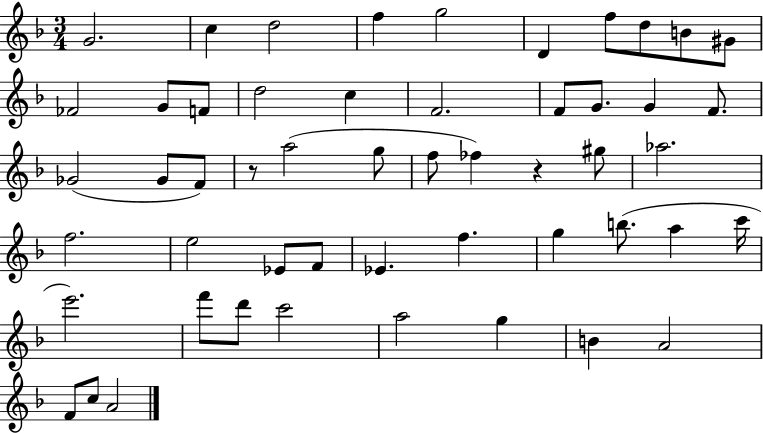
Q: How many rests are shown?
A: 2